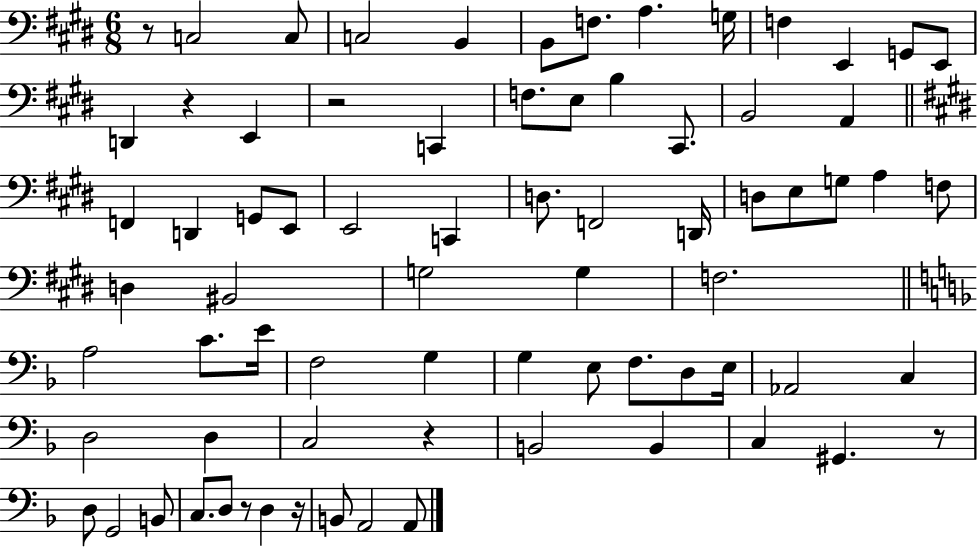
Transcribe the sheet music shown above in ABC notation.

X:1
T:
M:6/8
L:1/8
K:E clef=bass
z =C,4 =C, | =C,4 B,,2 | B,, =F,3/2 A,3 =G,/2 | =F,2 E,,2 =G,, E,, |
=D,,2 z2 E,,2 | z4 =C,,2 | =F,3/2 E, B,2 C,,3/2 | B,,4 A,,2 ||
K:E clef=bass
=F,,2 =D,,2 =G,, E,, | E,,4 =C,,2 | =D,3/2 =F,,4 =D,,/2 | =D, E, =G, A,2 =F, |
=D,2 ^B,,4 | =G,4 =G,2 | =F,6 ||
K:F clef=bass
A,4 C3/2 E/2 | F,4 G,2 | G,2 E, F,3/2 D, E,/2 | _A,,4 C,2 |
D,4 D,2 | C,4 z2 | =B,,4 =B,,2 | C,2 ^G,,3 z |
D, G,,4 =B,, | C,3/2 D, z D,2 z/2 | =B,, A,,4 A,, |]